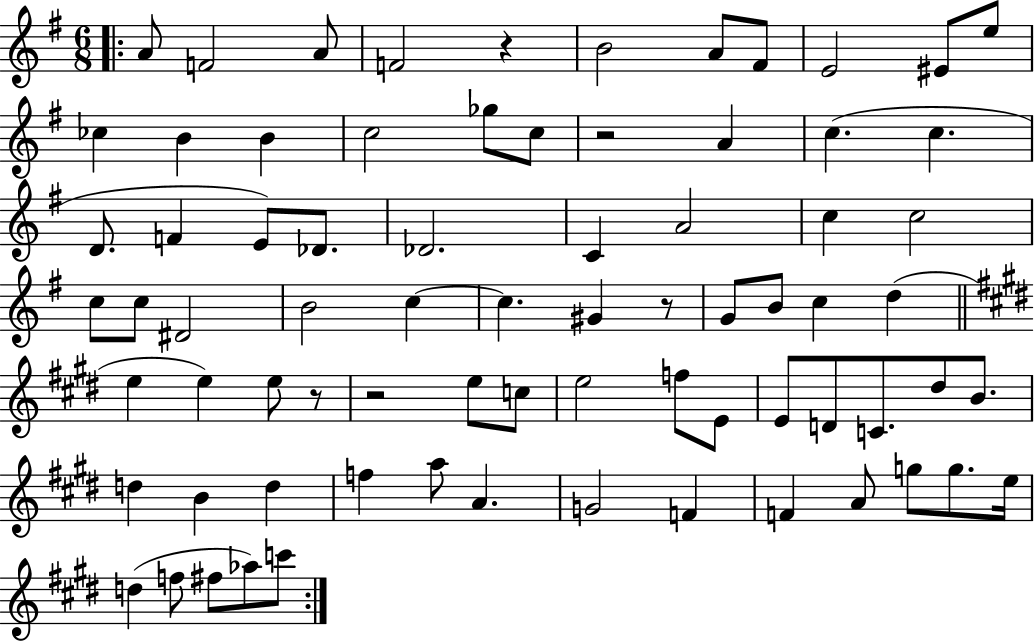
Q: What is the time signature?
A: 6/8